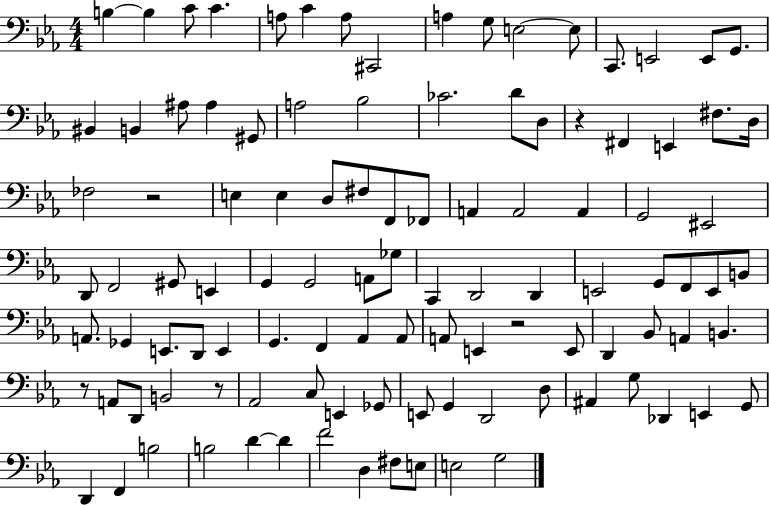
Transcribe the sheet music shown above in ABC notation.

X:1
T:
M:4/4
L:1/8
K:Eb clef=bass
=B,2- =B,2 C C3 | =A, C2 =A, ^C,,4 | =A,2 G, =E,4- =E, | C,,3/2 =E,,4 =E,, G,,3/2 |
^B,,2 =B,,2 ^A, ^A,2 ^G,, | =A,4 B,4 | _C6 D D, | z2 ^F,,2 =E,,2 ^F,3/2 D,/2 |
_F,4 z4 | =E,2 =E,2 D, ^F, =F,, _F,, | =A,,2 =A,,4 =A,,2 | G,,4 ^E,,4 |
D,, F,,4 ^G,, =E,,2 | G,,2 G,,4 =A,, _G, | C,,2 D,,4 D,,2 | =E,,4 G,, F,, =E,, =B,, |
=A,,3/2 _G,,2 =E,,3/2 D,, =E,,2 | G,,3 F,,2 A,,2 A,, | =A,, =E,,2 z4 =E,, | D,,2 B,, =A,,2 =B,,3 |
z =A,, D,, =B,,4 z | A,,4 C, =E,,2 _G,, | =E,, G,,2 D,,4 D, | ^A,,2 G, _D,,2 =E,,2 G,, |
D,,2 F,,2 =B,4 | =B,4 D2- D2 | F4 D,2 ^F, =E, | =E,4 G,4 |]